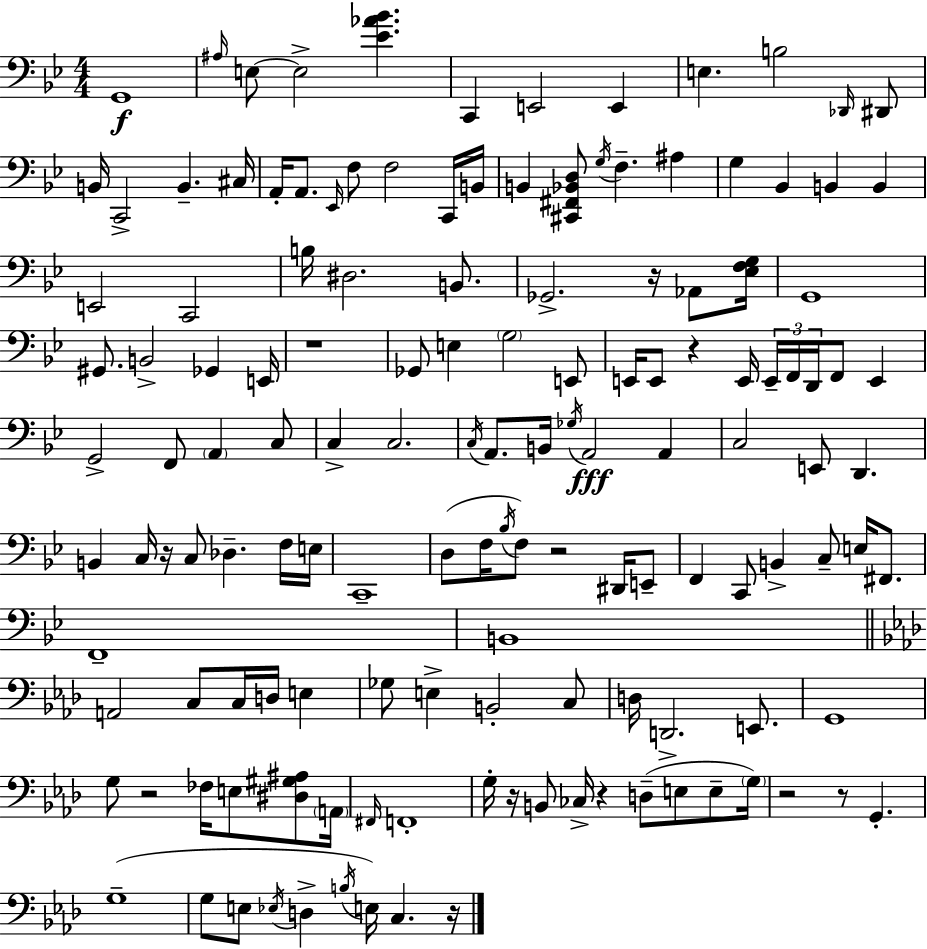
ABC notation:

X:1
T:
M:4/4
L:1/8
K:Gm clef=bass
!f!G,,8 | {^A,/2} =E,- !accent!=E,4 [_E_AB]3 | C,,2 =E,,4 =E,,2 | =E,3 =B,4 {_D,,/2} ^D,, |
=B,,/2 !accent!C,,4 !tenuto!=B,,3 ^C,/2 | .A,,/2 A,,3/2 {E,,/2} F, F,4 C,,/2 =B,,/2 | =B,,2 [^C,,^F,,_B,,D,] {/G,/2} !tenuto!=F,3 ^A,2 | G,2 B,,2 =B,,2 =B,,2 |
=E,,4 C,,4 | =B,/2 ^D,6 =B,,3/2 | !accent!_G,,6 z/2 _A,, [E,F,=G,]/2 | G,,8 |
^G,,3/2 !accent!=B,,4 _G,,2 =E,,/2 | z8 | _G,, =E,2 =G,4 =E,, | =E,,/2 =E,, z2 =E,,/2 (3!tenuto!=E,,/2 F,,/2 D,,/2 F,, =E,,2 |
!accent!G,,4 F,, A,,2 C, | !accent!C,2 C,6 | {/C,/2} A,,3/2 =B,,/2 {/_G,/2} !fff!A,,4 A,,2 | C,4 =E,, D,,3 |
=B,,2 C,/2 z/2 C, !tenuto!_D,3 F,/2 =E,/2 | !tenuto!C,,8 | (D, F,/2 {/B,/2} F,) z4 ^D,,/2 !tenuto!=E,, | F,,2 C,, !accent!=B,,2 !tenuto!C, =E,/2 ^F,,3/2 |
!tenuto!F,,8 | =B,,8 ||
K:Ab clef=bass
=A,,4 C, C,/2 =D,/2 =E,2 | _G, !accent!=E,2 .=B,,4 C, | =D,/2 !accent!=D,,6 =E,,3/2 | G,,8 |
G, z4 _F,/2 =E, [^D,^G,^A,] =A,,/2 | {^F,,/2} .=F,,8 | .G,/2 z/2 =B,, !accent!_C,/2 z2 (!tenuto!=D, =E, !tenuto!=E, G,/2) | z4 z .G,,3 |
(!tenuto!G,8 | G, =E, {/_E,/2} !accent!=D,2 {/=B,/2} =E,/2) C,3 z/2 |]